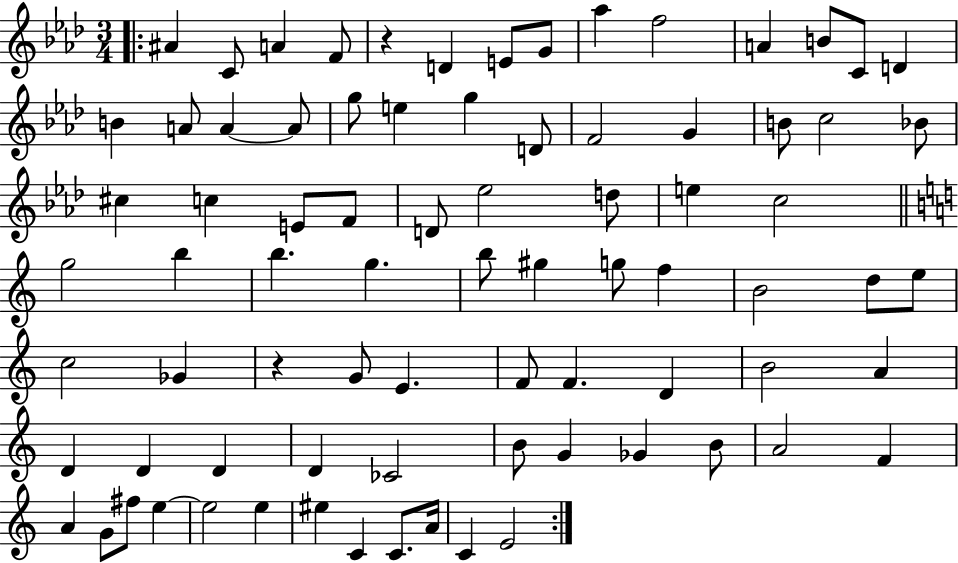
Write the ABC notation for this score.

X:1
T:
M:3/4
L:1/8
K:Ab
|: ^A2 C =A2 F | z2 =D2 =E G | a2 f4 | =A2 =B C =D2 |
=B2 =A =A2- =A | g =e2 g2 =D | F4 G2 | =B c4 _B |
^c2 =c2 =E F | =D e4 =d | =e2 c4 ||
K:Am
g4 b2 | b3 g3 | b ^g2 =g f2 | B4 d e |
c4 _G2 | z2 G E3 | F F3 D2 | B4 A2 |
D2 D2 D2 | D2 _C4 | B G2 _G2 B | A4 F2 |
A2 G ^f e2- | e4 e2 | ^e2 C2 C3/2 A/2 | C2 E4 :|